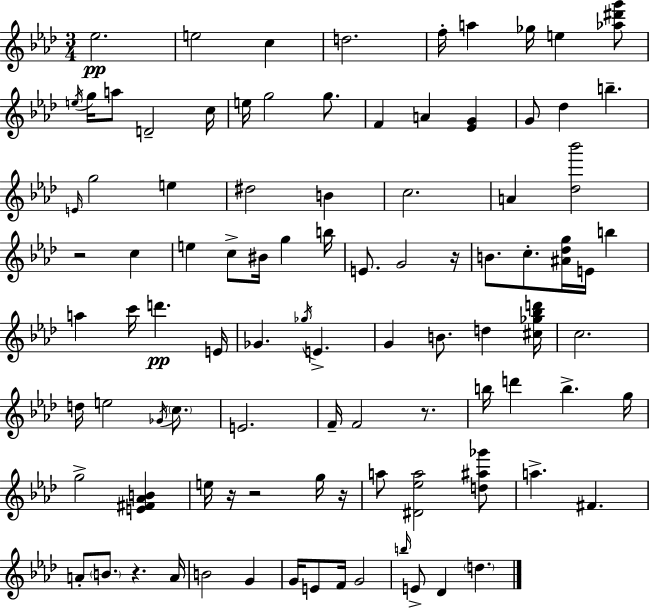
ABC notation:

X:1
T:
M:3/4
L:1/8
K:Fm
!pp!e6 | =e4 c2 | =d6 | .f/2 =a2 _g/2 =e2 [_a^d'=g'] |
{/=e/2} g/2 =a !tenuto!=D4 c/2 | =e/2 g4 g3/2 | F2 =A2 [EG]2 | G d2 !tenuto!=b3 |
{=E/2} g4 =e2 | ^d4 =B2 | c6 | =A2 [db']4 |
z4 c2 | =e2 !accent!c ^B/2 g2 =b/2 | =E3/2 G4 z/2 | =B3/2 .c3/2 [^Adg]/2 =E/2 =b2 |
=a2 c'/2 !pp!=d'3 =E/2 | _G3 {/_g/2} !accent!=E3 | G2 =B3/2 =d2 [^c_g_b=d']/2 | c6 |
=d/2 =e4 {/_G/2} c3/2 | =E6 | !tenuto!F/2 F4 z3/2 | =b/2 =d'2 !accent!=b3 g/2 |
!accent!g4 [=E^FA=B]2 | =e/2 z/2 z4 g/2 z/2 | =a [^De=a]4 [=d^a_g'] | !accent!=a3 ^F3 |
.=A =B3/2 z3 =A/2 | =B4 G2 | G/2 =E F/2 G4 | {=b/2} !accent!=E D2 =d3 |]